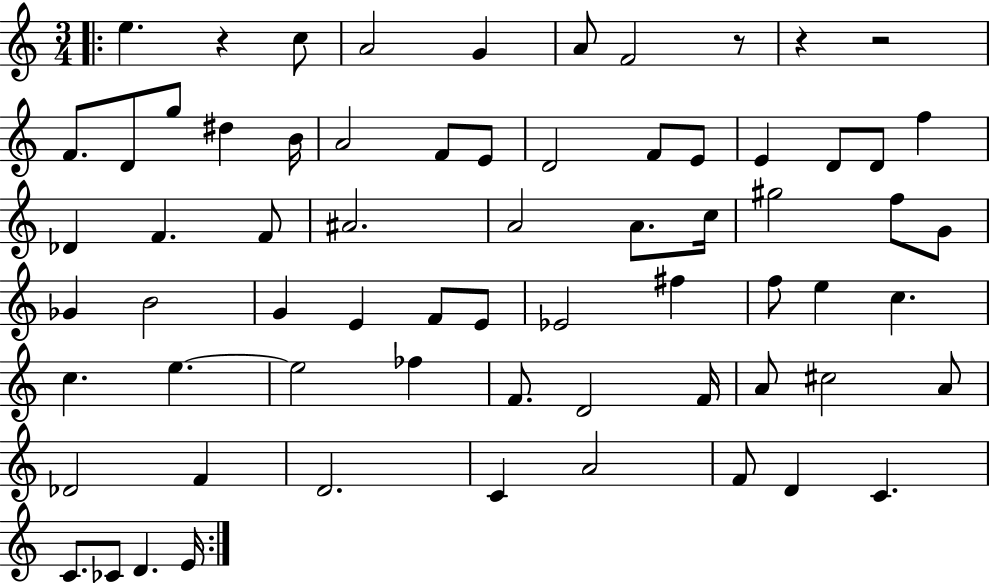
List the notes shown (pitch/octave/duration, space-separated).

E5/q. R/q C5/e A4/h G4/q A4/e F4/h R/e R/q R/h F4/e. D4/e G5/e D#5/q B4/s A4/h F4/e E4/e D4/h F4/e E4/e E4/q D4/e D4/e F5/q Db4/q F4/q. F4/e A#4/h. A4/h A4/e. C5/s G#5/h F5/e G4/e Gb4/q B4/h G4/q E4/q F4/e E4/e Eb4/h F#5/q F5/e E5/q C5/q. C5/q. E5/q. E5/h Fb5/q F4/e. D4/h F4/s A4/e C#5/h A4/e Db4/h F4/q D4/h. C4/q A4/h F4/e D4/q C4/q. C4/e. Cb4/e D4/q. E4/s